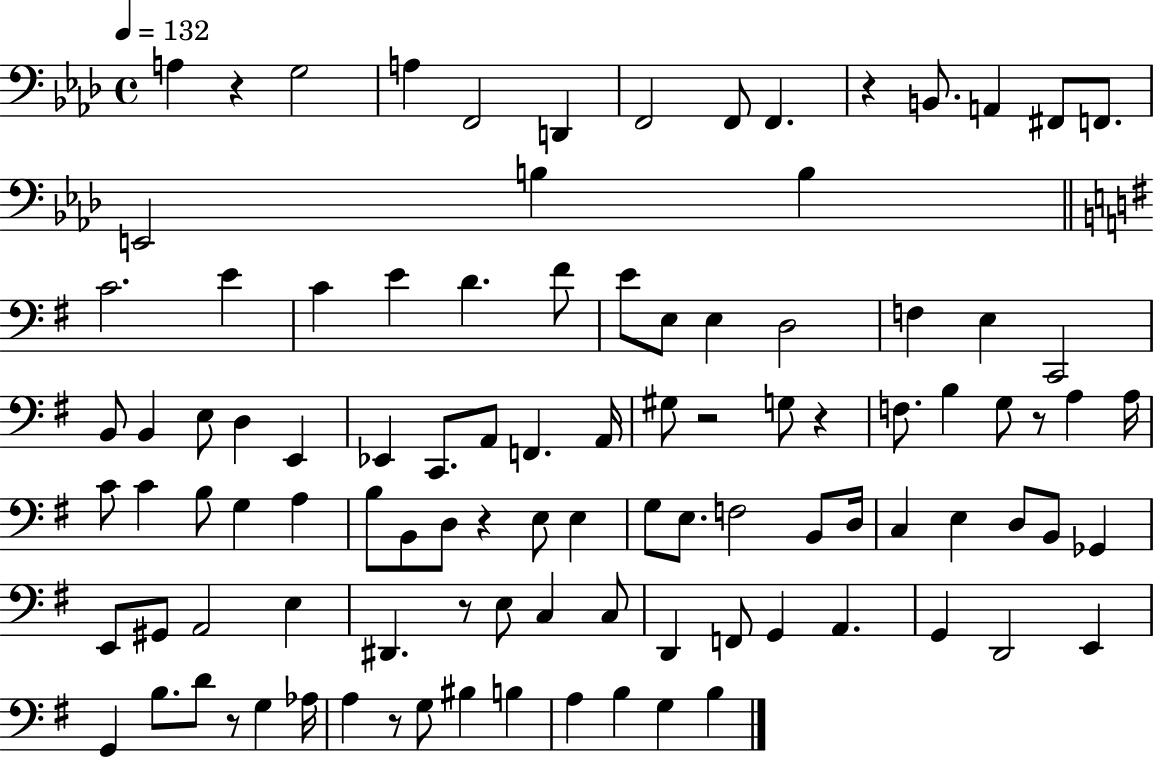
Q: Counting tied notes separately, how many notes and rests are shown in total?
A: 102